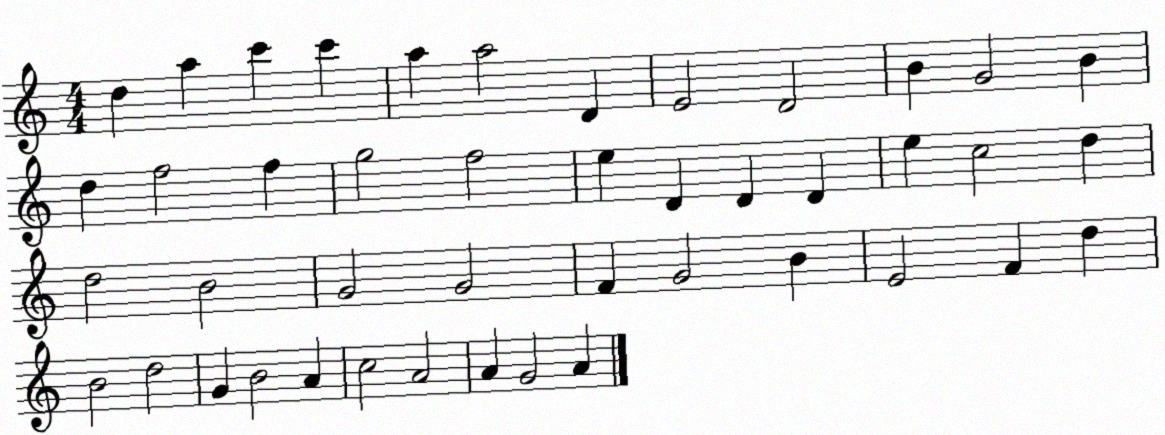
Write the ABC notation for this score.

X:1
T:
M:4/4
L:1/8
K:C
d2 a2 c'2 c'2 | a2 a4 D2 | E4 D4 | B2 G4 B2 |
d2 f4 f2 | g4 f4 | e2 D2 D2 D2 | e2 c4 d2 |
d4 B4 | G4 G4 | F2 G4 B2 | E4 F2 d2 |
B4 d4 | G2 B4 A2 | c4 A4 | A2 G4 A2 |]